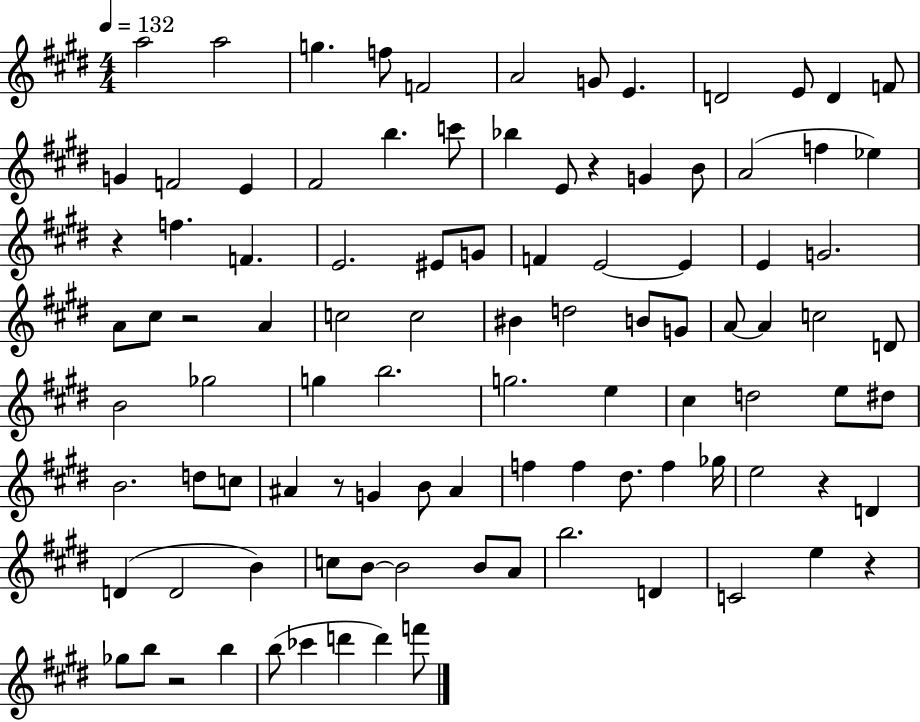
{
  \clef treble
  \numericTimeSignature
  \time 4/4
  \key e \major
  \tempo 4 = 132
  a''2 a''2 | g''4. f''8 f'2 | a'2 g'8 e'4. | d'2 e'8 d'4 f'8 | \break g'4 f'2 e'4 | fis'2 b''4. c'''8 | bes''4 e'8 r4 g'4 b'8 | a'2( f''4 ees''4) | \break r4 f''4. f'4. | e'2. eis'8 g'8 | f'4 e'2~ e'4 | e'4 g'2. | \break a'8 cis''8 r2 a'4 | c''2 c''2 | bis'4 d''2 b'8 g'8 | a'8~ a'4 c''2 d'8 | \break b'2 ges''2 | g''4 b''2. | g''2. e''4 | cis''4 d''2 e''8 dis''8 | \break b'2. d''8 c''8 | ais'4 r8 g'4 b'8 ais'4 | f''4 f''4 dis''8. f''4 ges''16 | e''2 r4 d'4 | \break d'4( d'2 b'4) | c''8 b'8~ b'2 b'8 a'8 | b''2. d'4 | c'2 e''4 r4 | \break ges''8 b''8 r2 b''4 | b''8( ces'''4 d'''4 d'''4) f'''8 | \bar "|."
}